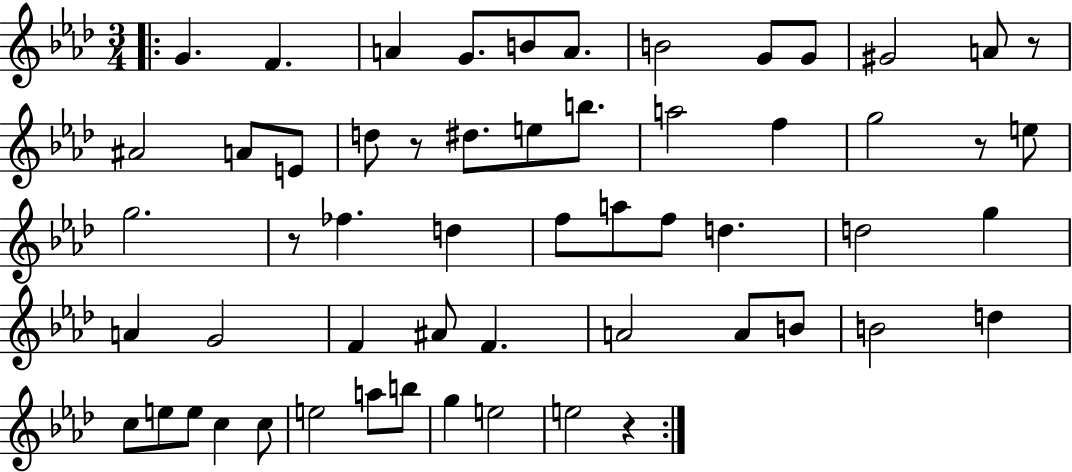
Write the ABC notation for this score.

X:1
T:
M:3/4
L:1/8
K:Ab
|: G3 F3 | =A2 G3/2 =B =A3/2 | =B4 G G | ^G4 =A z |
^A4 =A =E | =d z ^d3/2 =e =b3/2 | =a4 f2 | g4 z =e |
g6 | z _f3 =d2 | f =a f =d3 | =d4 g2 |
=A2 G4 | F2 ^A F3 | =A4 =A =B | =B4 =d2 |
c =e =e c2 c | =e4 =a =b | g2 =e4 | =e4 z2 :|